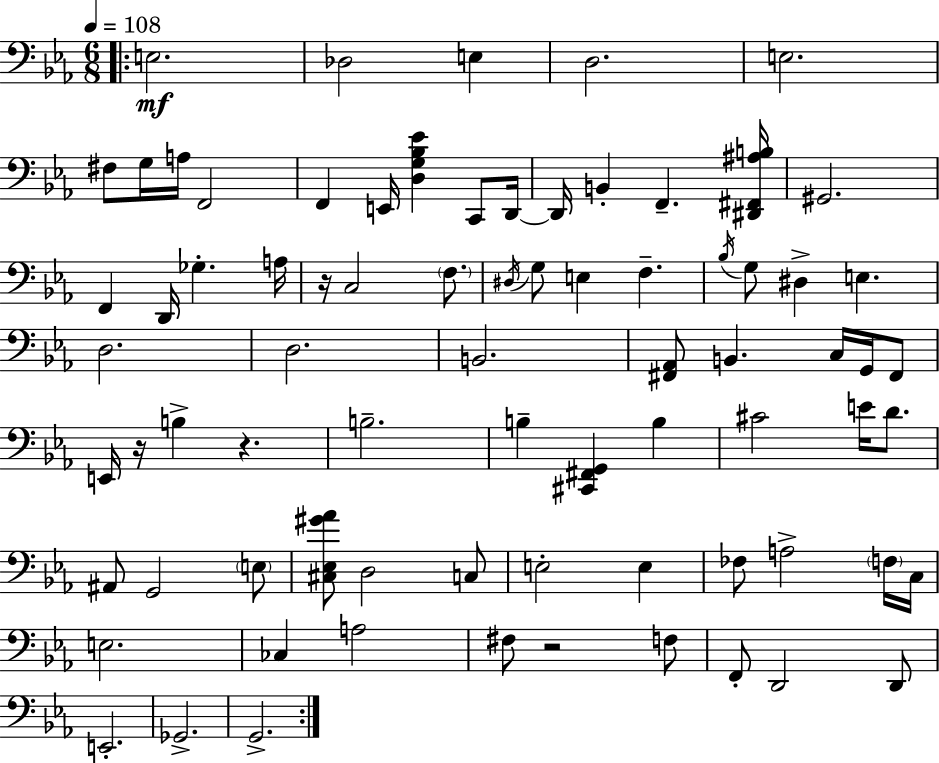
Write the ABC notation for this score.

X:1
T:
M:6/8
L:1/8
Q:1/4=108
K:Eb clef=bass
|: !mf!=E,6 | _D,4 =E,2 | D,6 | =E,6 |
^F, G,/2 =A,/2 =F,,4 | F,,2 =E,,/2 [D,G,B,_E]2 C,, D,,/2- | D,,/2 .=B,,2 !tenuto!F,,3 [^D,,^F,,^A,=B,]/2 | ^G,,6 |
F,,2 D,,/2 ._G,3 =A,/2 | z/2 C,4 F,3/2 | {/^D,/2} G, =E,2 !tenuto!F,3 | {/B,/2} G, !accent!^D,2 =E,3 |
D,6 | D,6 | =B,,6 | [^F,,A,,] =B,,3 C,/2 G,,/2 ^F,, |
=E,,/2 z/2 !accent!=B,2 z3 | !tenuto!=B,6 | !tenuto!=B,2 [^C,,^F,,G,,]2 =B,2 | ^C4 =E/2 D3/2 |
^A,, G,,4 =E, | [^C,E,^GA] D,4 =C, | .=E,4 =E,2 | _F, !accent!=A,4 =F,/2 C,/2 |
=E,6 | _C,2 =A,4 | ^F, z4 =F, | .F,, D,,4 D,, |
.=E,,6 | !accent!_G,,6 | !accent!G,,6 :|